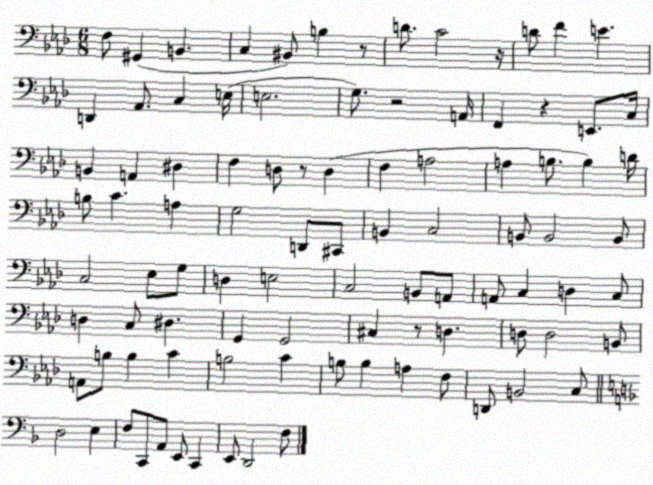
X:1
T:
M:6/8
L:1/8
K:Ab clef=bass
F, (^G,,2 =B,,3 | C,2 ^B,,) =B,2 z | =D3/2 C4 z/2 | =D F2 =E3 |
=D,,2 A,,3/2 C,2 (=E,/2 | =E,6 | G,3/2) z4 =A,,/2 | F,,2 z2 =E,,3/2 C,/2 |
=B,,2 =A,,2 ^D,2 | F,2 =D, z (=D,2 | F,2 =A,4 | =A,2 =B,3/2 =B,2) =D/2 |
=B, C3 =A,2 | G,4 =D,, ^C,, | =B,,2 C,4 | =B,, =B,,4 =B,, |
C,4 E, G, | =D,2 =E,4 | C,4 =B,, =A,, | =A,, C,2 =D,2 C, |
=D,2 C, ^D,3 | G,,2 G,,4 | ^C,2 z =D,3 | =D, =D,4 =B,, |
=A,, =B, =B,2 C2 | =B,4 C2 | =B, =B,2 =A,2 F, | =D,, =B,,4 C, ||
K:Dm clef=bass
D,4 E,2 | F, C,, A,, E,, C,,2 | E,, D,,4 F, |]